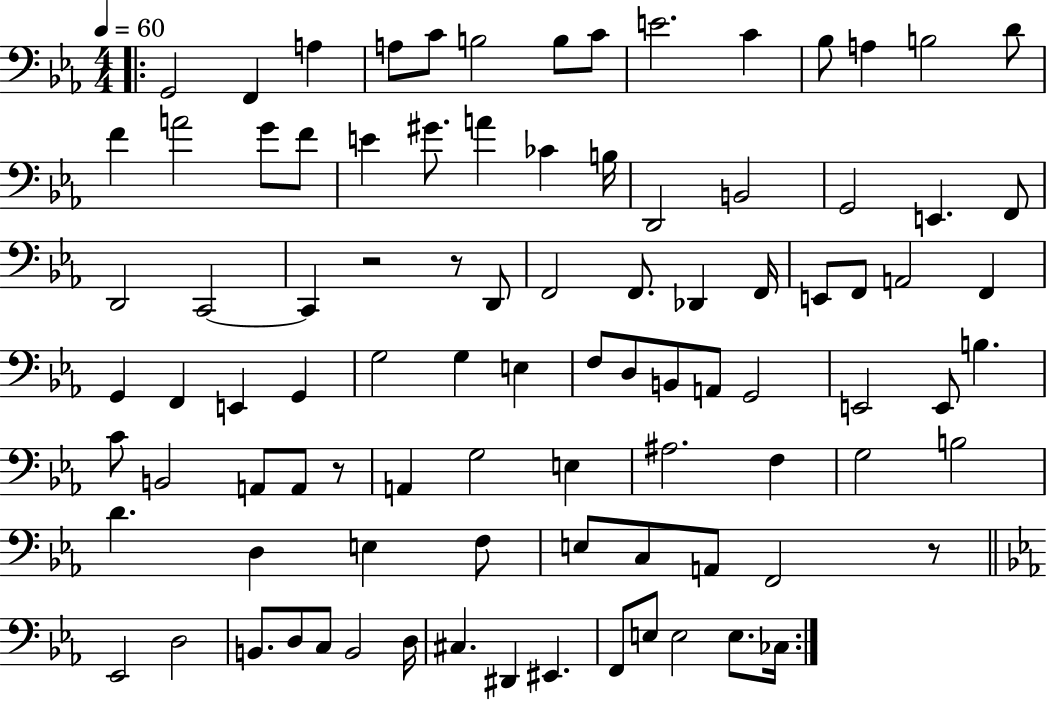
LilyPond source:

{
  \clef bass
  \numericTimeSignature
  \time 4/4
  \key ees \major
  \tempo 4 = 60
  \repeat volta 2 { \bar ".|:" g,2 f,4 a4 | a8 c'8 b2 b8 c'8 | e'2. c'4 | bes8 a4 b2 d'8 | \break f'4 a'2 g'8 f'8 | e'4 gis'8. a'4 ces'4 b16 | d,2 b,2 | g,2 e,4. f,8 | \break d,2 c,2~ | c,4 r2 r8 d,8 | f,2 f,8. des,4 f,16 | e,8 f,8 a,2 f,4 | \break g,4 f,4 e,4 g,4 | g2 g4 e4 | f8 d8 b,8 a,8 g,2 | e,2 e,8 b4. | \break c'8 b,2 a,8 a,8 r8 | a,4 g2 e4 | ais2. f4 | g2 b2 | \break d'4. d4 e4 f8 | e8 c8 a,8 f,2 r8 | \bar "||" \break \key ees \major ees,2 d2 | b,8. d8 c8 b,2 d16 | cis4. dis,4 eis,4. | f,8 e8 e2 e8. ces16 | \break }
}